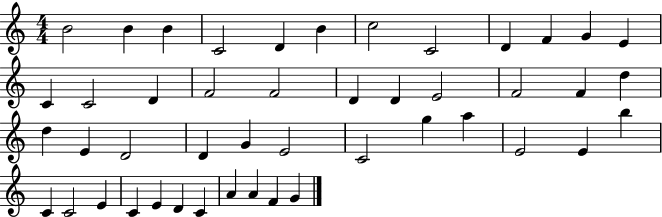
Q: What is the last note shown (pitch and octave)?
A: G4